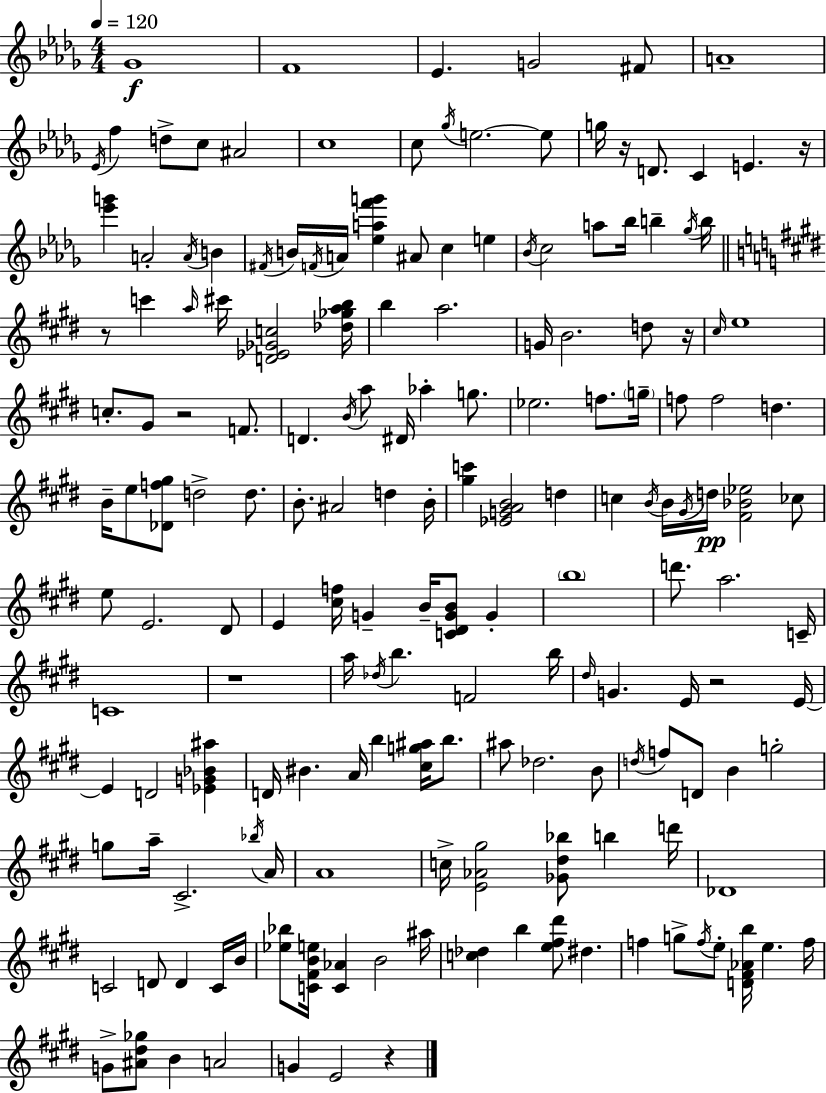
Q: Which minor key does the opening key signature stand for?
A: Bb minor